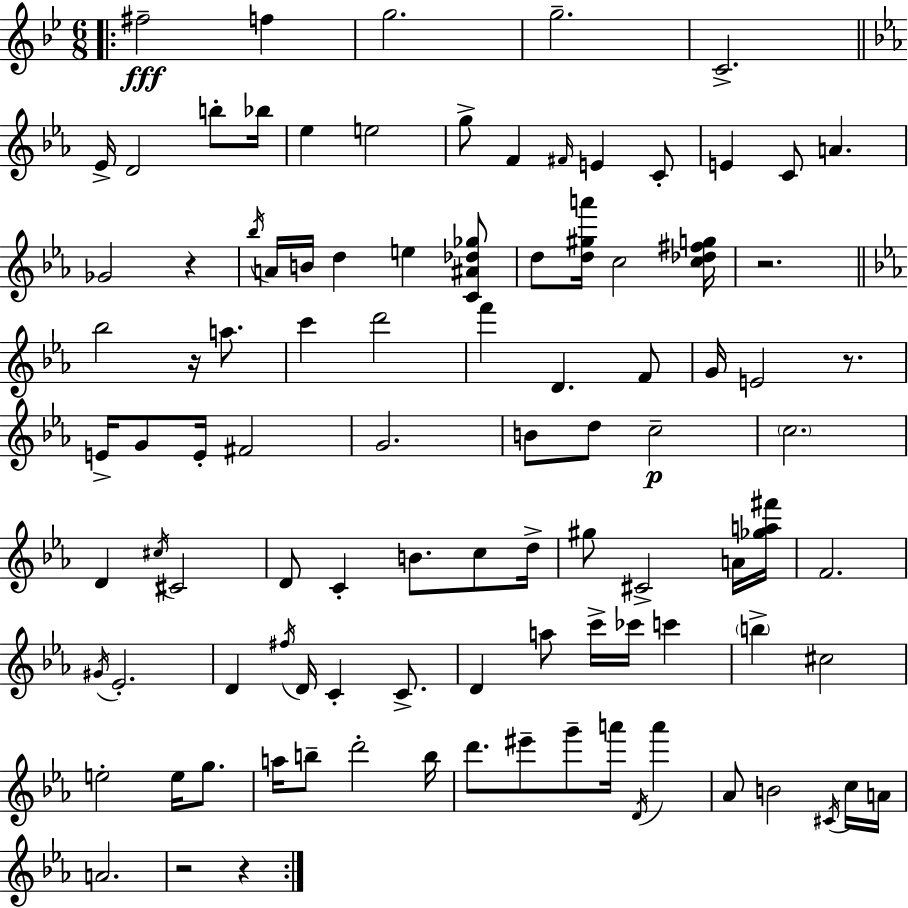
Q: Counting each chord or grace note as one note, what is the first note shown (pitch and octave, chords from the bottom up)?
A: F#5